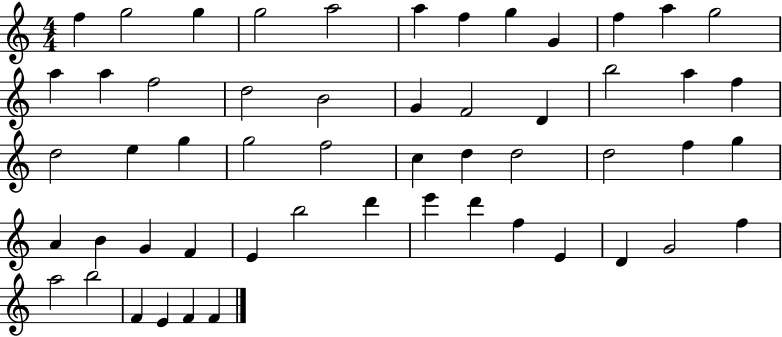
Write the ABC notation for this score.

X:1
T:
M:4/4
L:1/8
K:C
f2 g4 g2 | g4 a4 | a2 f2 g2 G2 | f2 a2 g4 |
a2 a2 f4 | d4 B4 | G2 F4 D2 | b4 a2 f2 |
d4 e2 g2 | g4 f4 | c2 d2 d4 | d4 f2 g2 |
A2 B2 G2 F2 | E2 b4 d'2 | e'2 d'2 f2 E2 | D2 G4 f2 |
a4 b4 | F2 E2 F2 F2 |]